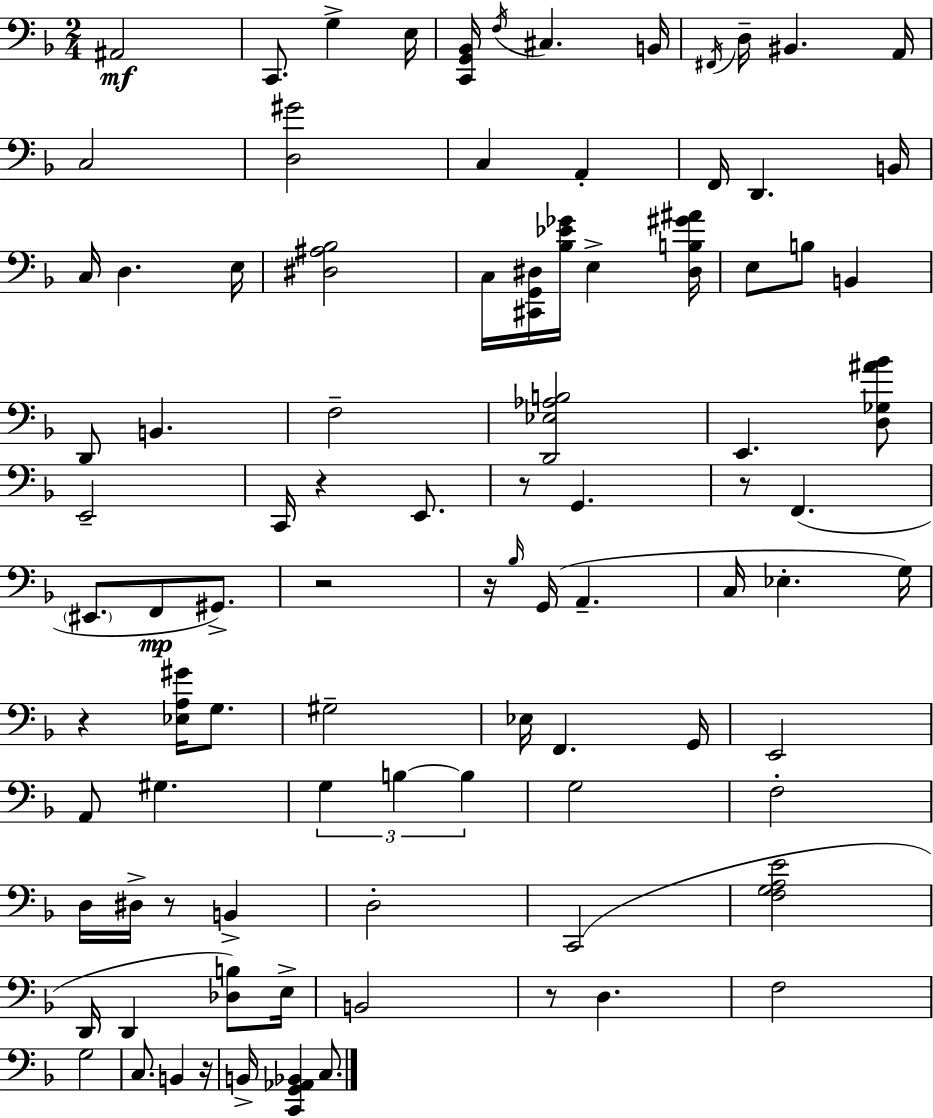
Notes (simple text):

A#2/h C2/e. G3/q E3/s [C2,G2,Bb2]/s {F3/s} C#3/q. B2/s {F#2/s} D3/s B#2/q. A2/s C3/h [D3,G#4]/h C3/q A2/q F2/s D2/q. B2/s C3/s D3/q. E3/s [D#3,A#3,Bb3]/h C3/s [C#2,G2,D#3]/s [Bb3,Eb4,Gb4]/s E3/q [D#3,B3,G#4,A#4]/s E3/e B3/e B2/q D2/e B2/q. F3/h [D2,Eb3,Ab3,B3]/h E2/q. [D3,Gb3,A#4,Bb4]/e E2/h C2/s R/q E2/e. R/e G2/q. R/e F2/q. E#2/e. F2/e G#2/e. R/h R/s {Bb3/s} G2/s A2/q. C3/s Eb3/q. G3/s R/q [Eb3,A3,G#4]/s G3/e. G#3/h Eb3/s F2/q. G2/s E2/h A2/e G#3/q. 3(G3/q B3/q B3/q) G3/h F3/h D3/s D#3/s R/e B2/q D3/h C2/h [F3,G3,A3,E4]/h D2/s D2/q [Db3,B3]/e E3/s B2/h R/e D3/q. F3/h G3/h C3/e. B2/q R/s B2/s [C2,G2,Ab2,Bb2]/q C3/e.